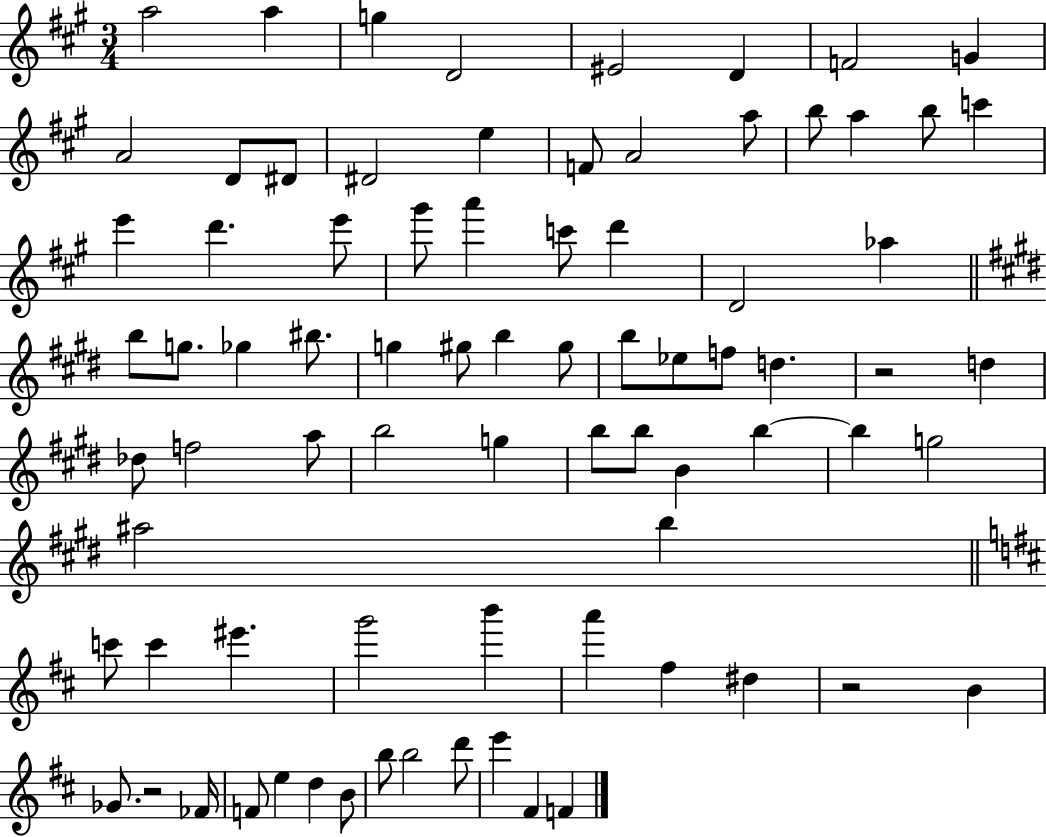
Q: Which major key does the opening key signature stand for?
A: A major